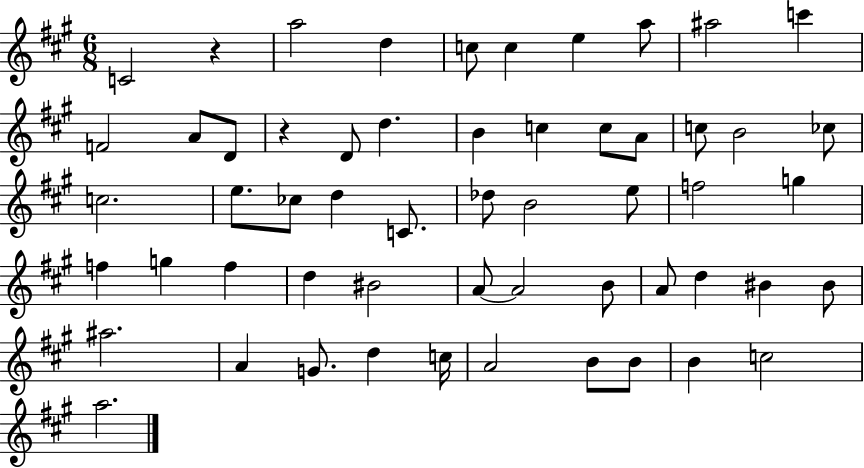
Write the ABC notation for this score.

X:1
T:
M:6/8
L:1/8
K:A
=C4 z2 | a4 d2 | =c =c2 e2 a | ^a4 =c'2 |
=F4 A D | z2 D d3 | B2 =c2 =c A | =c B4 _c |
=c6 | e3/2 _c d2 =C3/2 | _d B4 e | =f4 =g2 |
=f2 =g2 =f2 | d2 ^B4 | A- A4 B | A d2 ^B2 ^B |
^a6 | A2 =G3/2 d2 =c/2 | A4 B B | B2 =c4 |
a6 |]